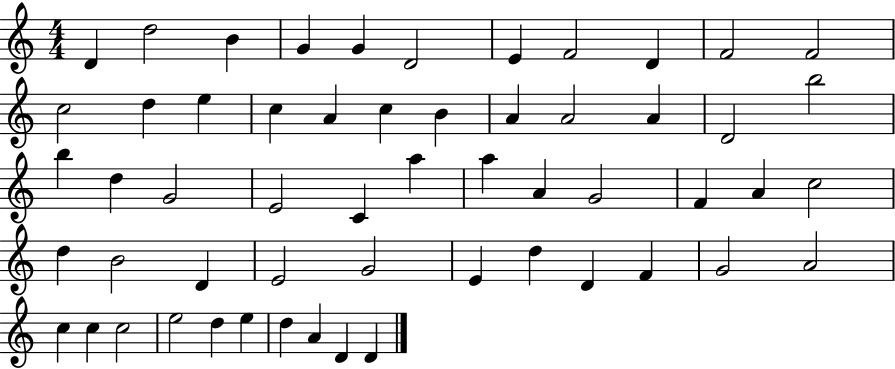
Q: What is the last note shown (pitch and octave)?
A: D4